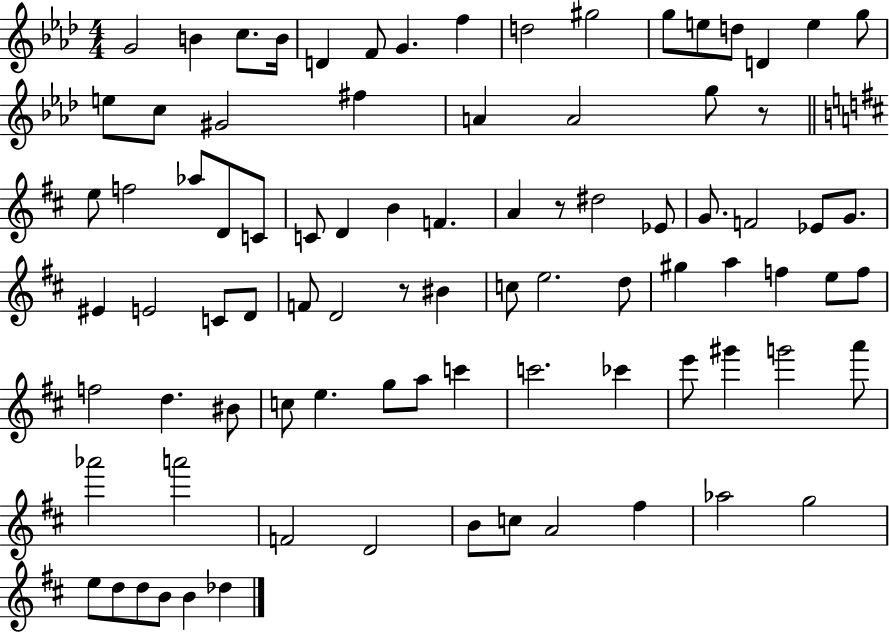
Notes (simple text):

G4/h B4/q C5/e. B4/s D4/q F4/e G4/q. F5/q D5/h G#5/h G5/e E5/e D5/e D4/q E5/q G5/e E5/e C5/e G#4/h F#5/q A4/q A4/h G5/e R/e E5/e F5/h Ab5/e D4/e C4/e C4/e D4/q B4/q F4/q. A4/q R/e D#5/h Eb4/e G4/e. F4/h Eb4/e G4/e. E#4/q E4/h C4/e D4/e F4/e D4/h R/e B#4/q C5/e E5/h. D5/e G#5/q A5/q F5/q E5/e F5/e F5/h D5/q. B#4/e C5/e E5/q. G5/e A5/e C6/q C6/h. Cb6/q E6/e G#6/q G6/h A6/e Ab6/h A6/h F4/h D4/h B4/e C5/e A4/h F#5/q Ab5/h G5/h E5/e D5/e D5/e B4/e B4/q Db5/q